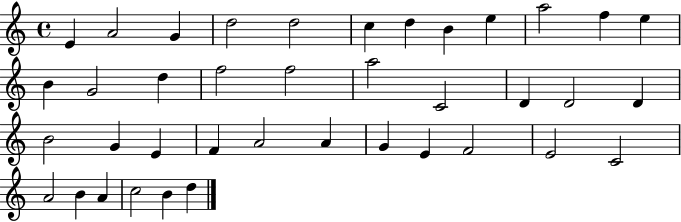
E4/q A4/h G4/q D5/h D5/h C5/q D5/q B4/q E5/q A5/h F5/q E5/q B4/q G4/h D5/q F5/h F5/h A5/h C4/h D4/q D4/h D4/q B4/h G4/q E4/q F4/q A4/h A4/q G4/q E4/q F4/h E4/h C4/h A4/h B4/q A4/q C5/h B4/q D5/q